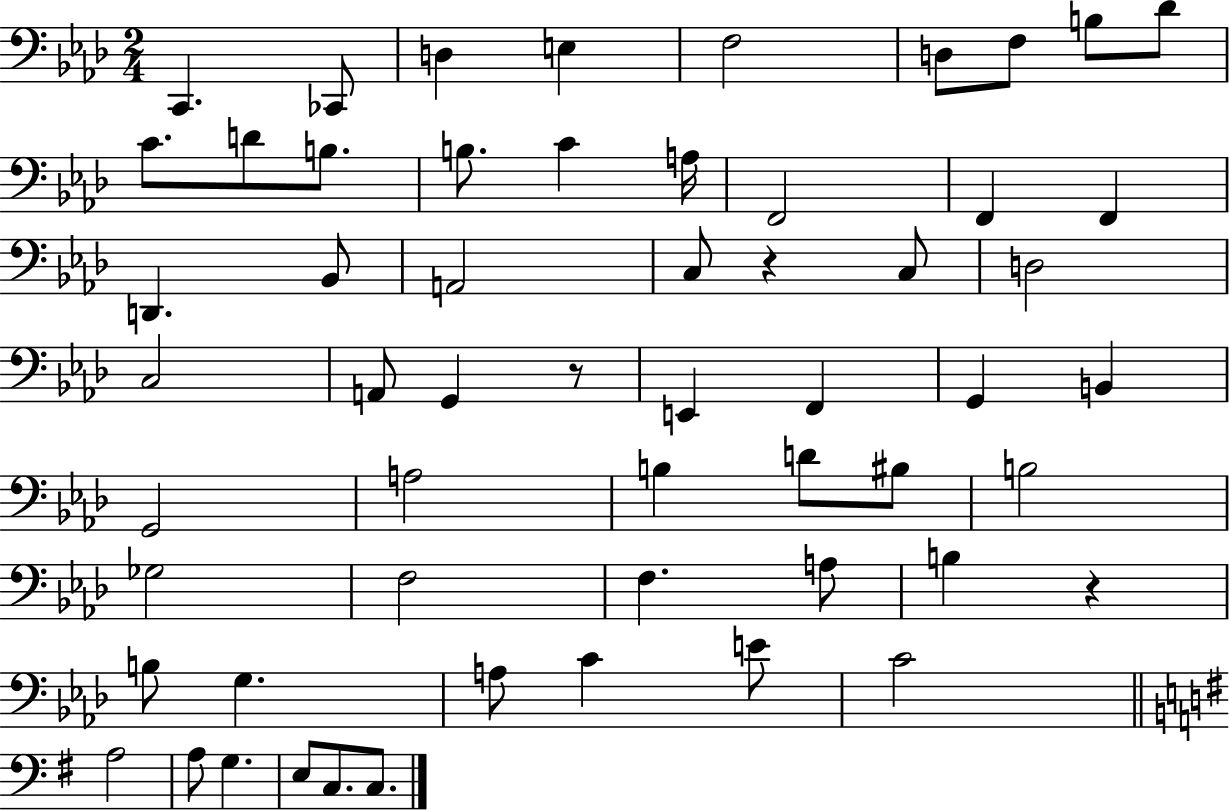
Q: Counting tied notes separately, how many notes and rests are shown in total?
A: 57